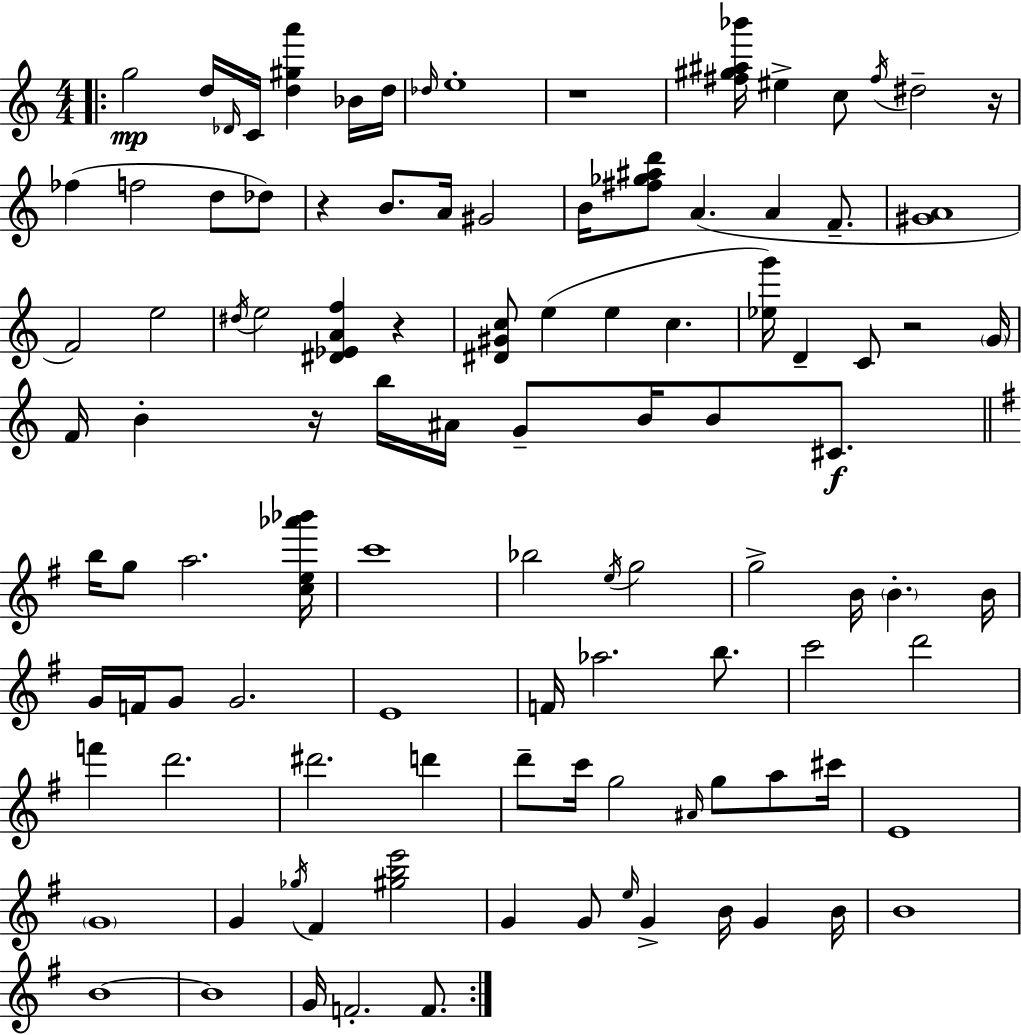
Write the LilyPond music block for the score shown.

{
  \clef treble
  \numericTimeSignature
  \time 4/4
  \key a \minor
  \repeat volta 2 { \bar ".|:" g''2\mp d''16 \grace { des'16 } c'16 <d'' gis'' a'''>4 bes'16 d''16 | \grace { des''16 } e''1-. | r1 | <fis'' gis'' ais'' bes'''>16 eis''4-> c''8 \acciaccatura { fis''16 } dis''2-- r16 | \break fes''4( f''2 d''8 des''8) | r4 b'8. a'16 gis'2 | b'16 <fis'' ges'' ais'' d'''>8 a'4.( a'4 f'8.-- | <gis' a'>1 | \break f'2) e''2 | \acciaccatura { dis''16 } e''2 <dis' ees' a' f''>4 r4 | <dis' gis' c''>8 e''4( e''4 c''4. | <ees'' g'''>16) d'4-- c'8 r2 \parenthesize g'16 | \break f'16 b'4-. r16 b''16 ais'16 g'8-- b'16 b'8 cis'8.\f | \bar "||" \break \key g \major b''16 g''8 a''2. <c'' e'' aes''' bes'''>16 | c'''1 | bes''2 \acciaccatura { e''16 } g''2 | g''2-> b'16 \parenthesize b'4.-. b'16 | \break g'16 f'16 g'8 g'2. | e'1 | f'16 aes''2. b''8. | c'''2 d'''2 | \break f'''4 d'''2. | dis'''2. d'''4 | d'''8-- c'''16 g''2 \grace { ais'16 } g''8 a''8 cis'''16 | e'1 | \break \parenthesize g'1 | g'4 \acciaccatura { ges''16 } fis'4 <gis'' b'' e'''>2 | g'4 g'8 \grace { e''16 } g'4-> b'16 g'4 b'16 | b'1 | \break b'1~ | b'1 | g'16 f'2.-. f'8. | }
}